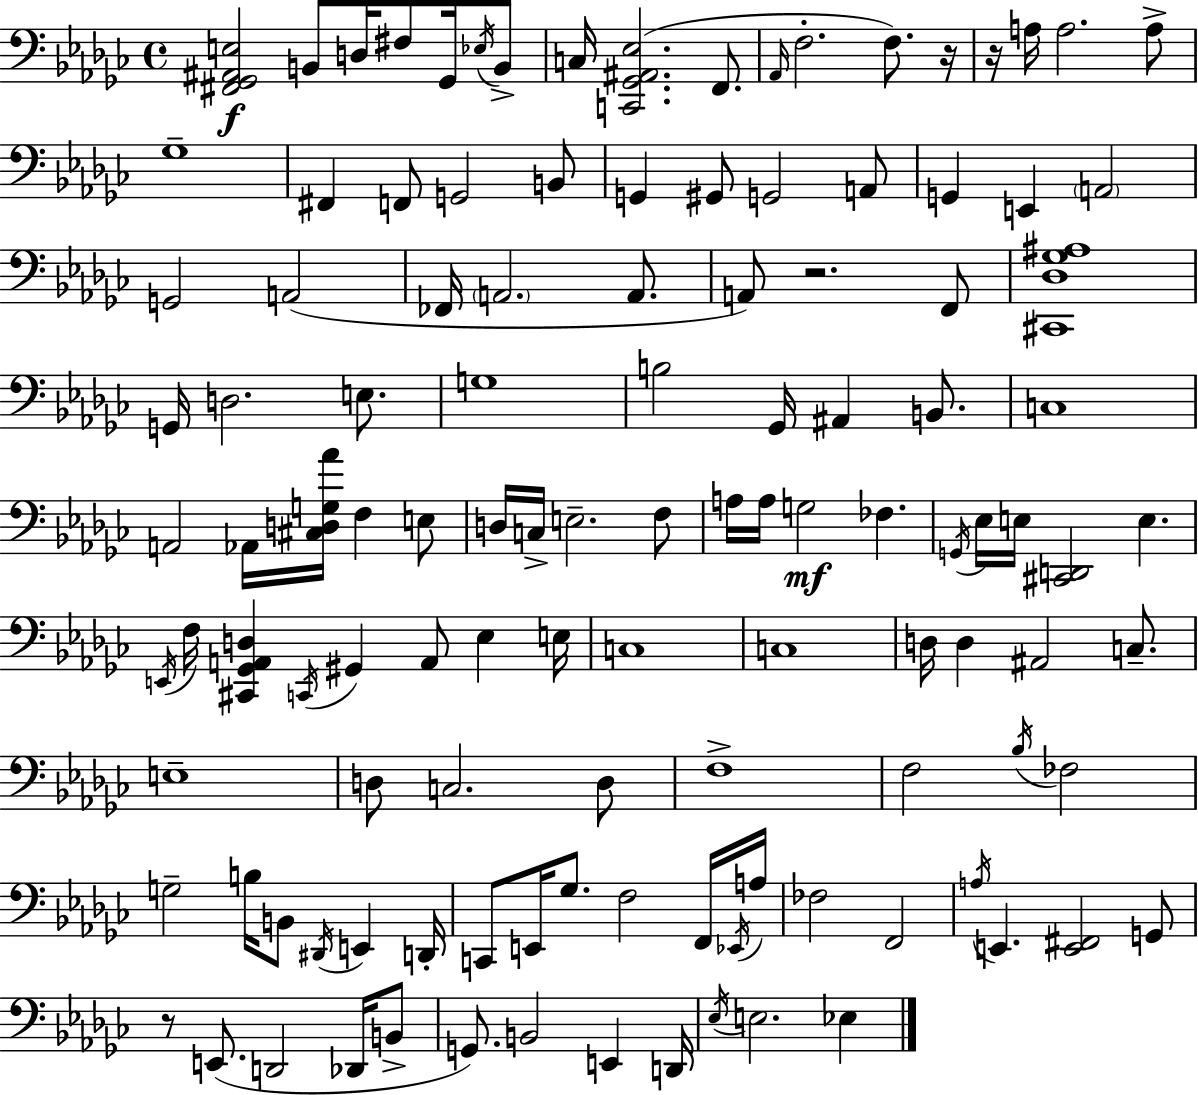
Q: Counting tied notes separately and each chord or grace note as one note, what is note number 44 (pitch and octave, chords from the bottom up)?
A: B2